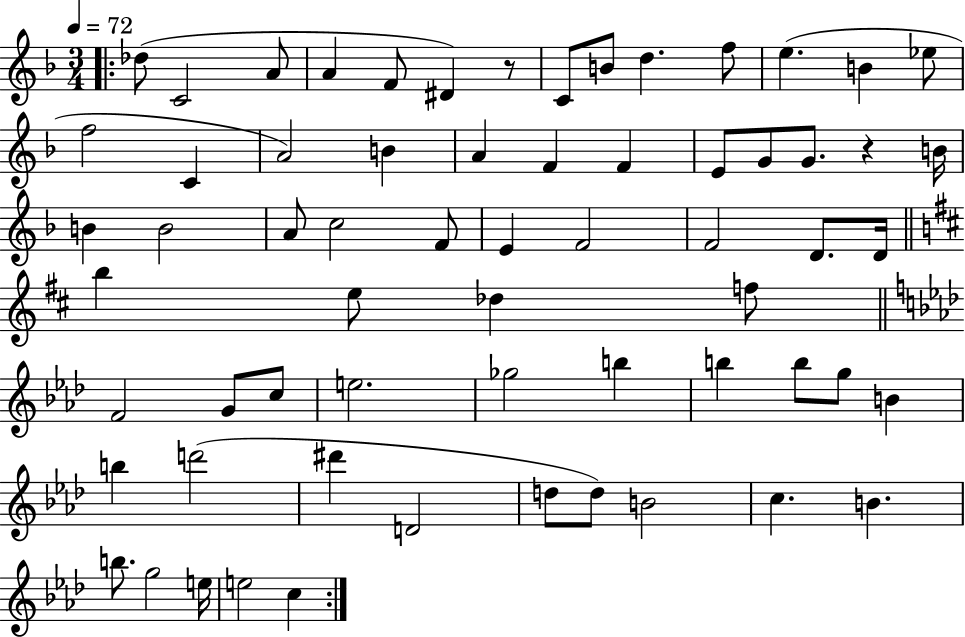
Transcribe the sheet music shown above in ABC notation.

X:1
T:
M:3/4
L:1/8
Q:1/4=72
K:F
|: (_d C4 A | A2 F ^D2) z | C =B d3 f | (e3 =B2 _e |
f4 C2 | A4) =B2 | A2 F2 F2 | E G G3/2 z2 =B/2 |
=B2 =B4 | A c4 F | E2 F4 | F4 D3/2 D/2 ||
K:D
b2 e _d2 =f ||
K:Ab
F4 G c | =e6 | _g4 =b2 | =b2 =b g =B2 |
=b2 (=d'4 | ^d'2 =D4 | =d =d) =B4 | c3 =B3 |
=b3/2 g4 =e/2 | =e4 c2 :|